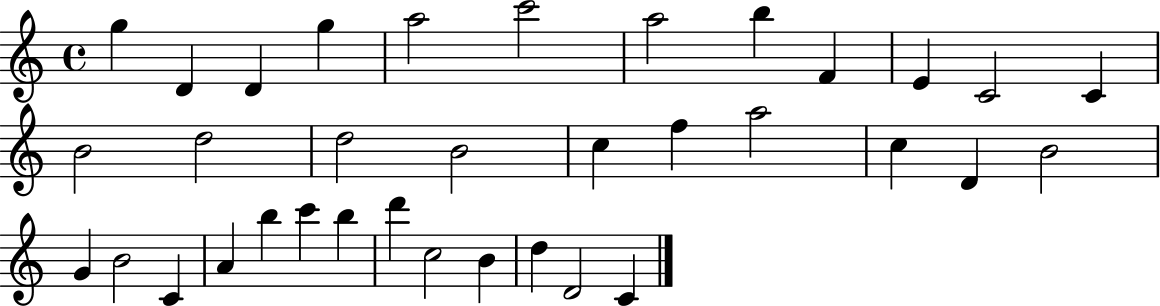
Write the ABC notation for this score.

X:1
T:
M:C
L:1/8
K:C
g2 D2 D2 g2 | a4 c'4 | a4 b2 F2 | E2 C4 C2 |
B4 d4 | d4 B4 | c2 f2 a4 | c2 D2 B4 |
G2 B4 C2 | A2 b2 c'2 b2 | d'2 c4 B2 | d2 D4 C2 |]